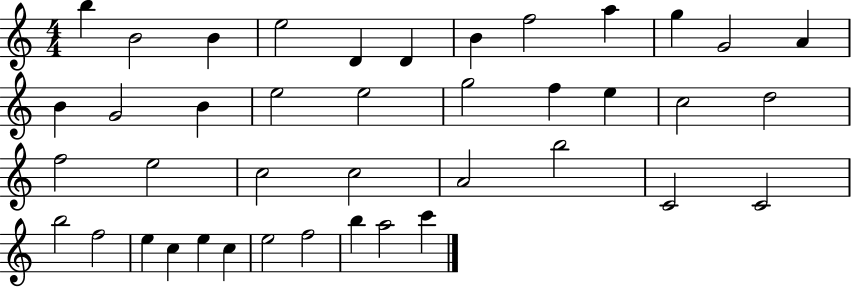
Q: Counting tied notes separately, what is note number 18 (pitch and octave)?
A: G5